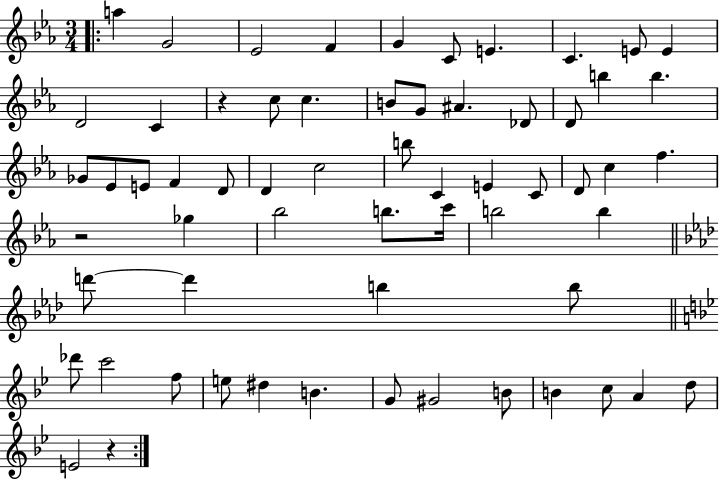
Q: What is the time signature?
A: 3/4